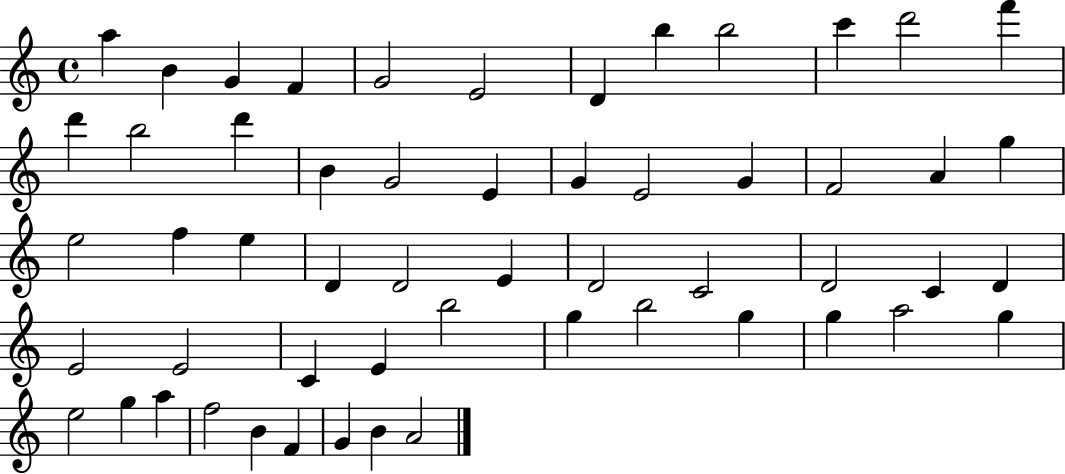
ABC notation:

X:1
T:
M:C
L:1/8
K:C
a2 B2 G2 F2 | G4 E4 | D2 b2 b4 | c'2 d'4 f'2 |
d'2 b4 d'2 | B2 G4 E2 | G2 E4 G2 | F4 A2 g2 |
e4 f2 e2 | D2 D4 E2 | D4 C4 | D4 C2 D2 |
E4 E4 | C2 E2 b4 | g2 b4 g2 | g2 a4 g2 |
e4 g2 a2 | f4 B2 F2 | G2 B2 A4 |]